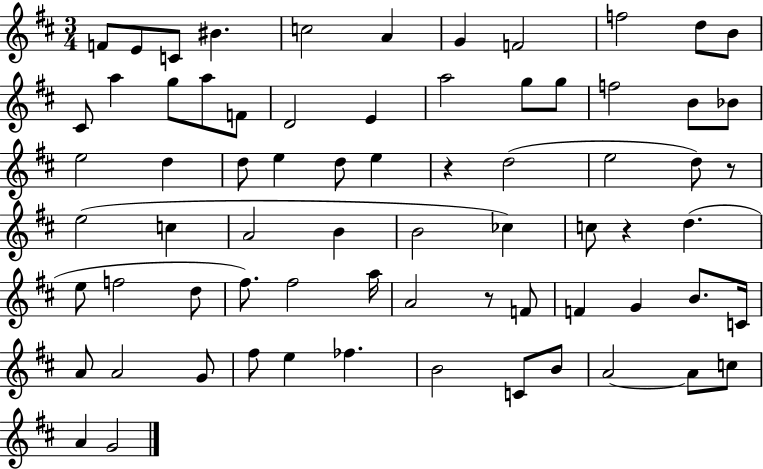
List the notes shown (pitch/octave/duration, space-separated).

F4/e E4/e C4/e B#4/q. C5/h A4/q G4/q F4/h F5/h D5/e B4/e C#4/e A5/q G5/e A5/e F4/e D4/h E4/q A5/h G5/e G5/e F5/h B4/e Bb4/e E5/h D5/q D5/e E5/q D5/e E5/q R/q D5/h E5/h D5/e R/e E5/h C5/q A4/h B4/q B4/h Cb5/q C5/e R/q D5/q. E5/e F5/h D5/e F#5/e. F#5/h A5/s A4/h R/e F4/e F4/q G4/q B4/e. C4/s A4/e A4/h G4/e F#5/e E5/q Fb5/q. B4/h C4/e B4/e A4/h A4/e C5/e A4/q G4/h